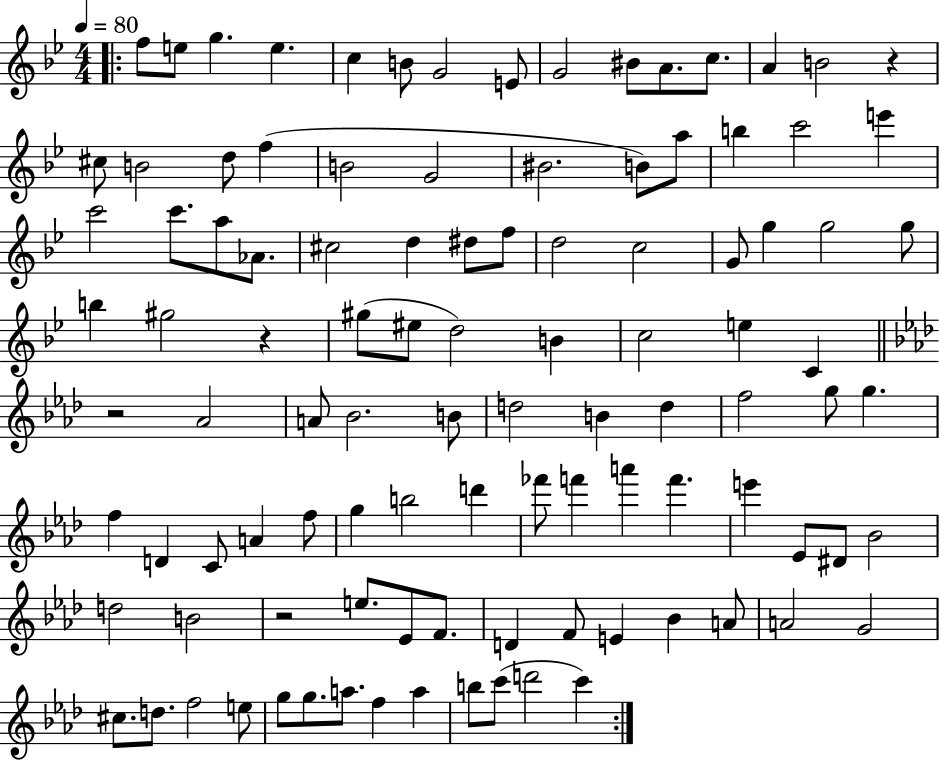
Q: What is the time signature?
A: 4/4